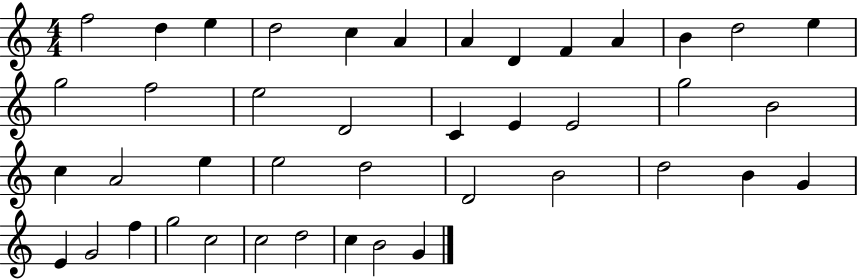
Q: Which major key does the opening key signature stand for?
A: C major